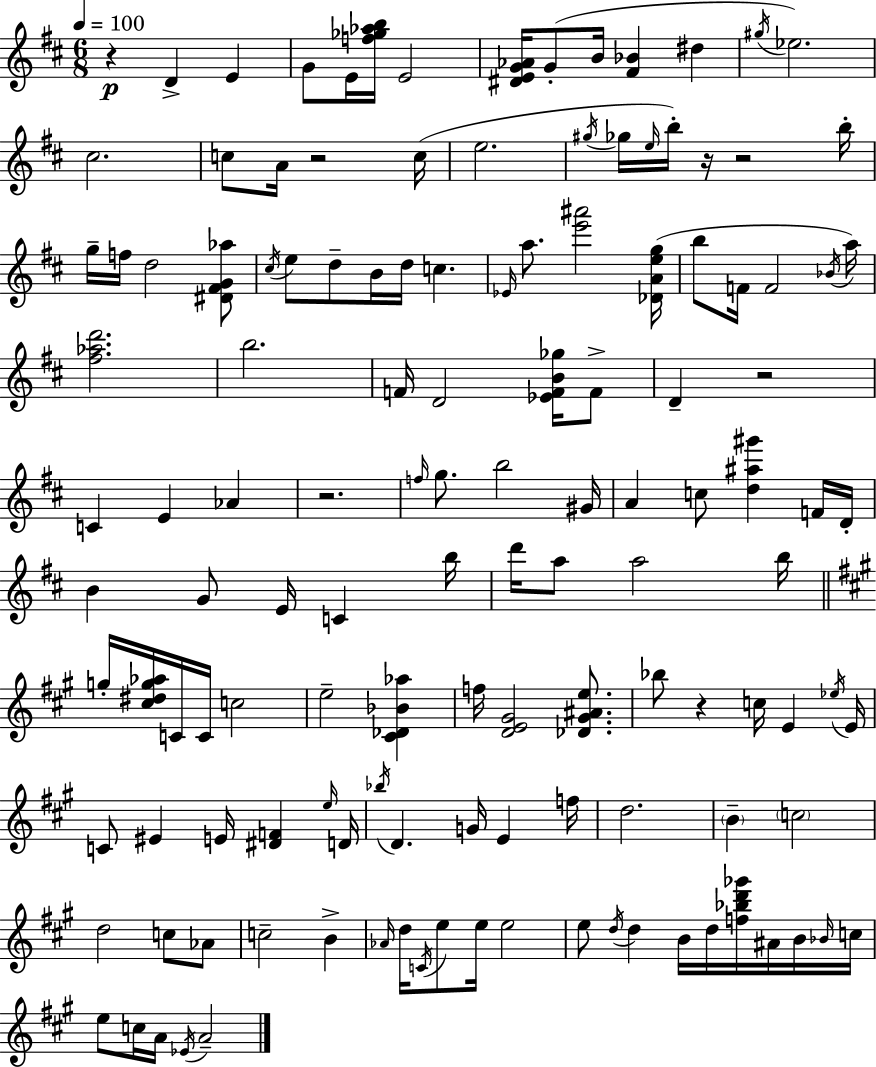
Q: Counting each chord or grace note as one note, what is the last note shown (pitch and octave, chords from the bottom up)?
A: A4